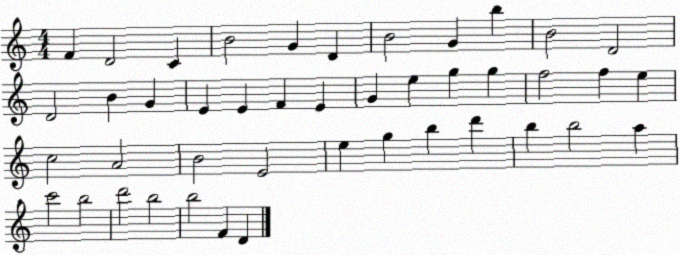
X:1
T:
M:4/4
L:1/8
K:C
F2 D4 C2 | B4 G2 D2 | B4 G2 b2 | B4 D4 |
D4 B2 G2 | E2 E2 F2 E2 | G2 e2 g2 g2 | f4 f2 e2 |
c4 A4 | B4 E4 | e2 g2 b2 d'2 | b2 b4 a2 |
c'4 b4 | d'4 b4 | b4 F2 D2 |]